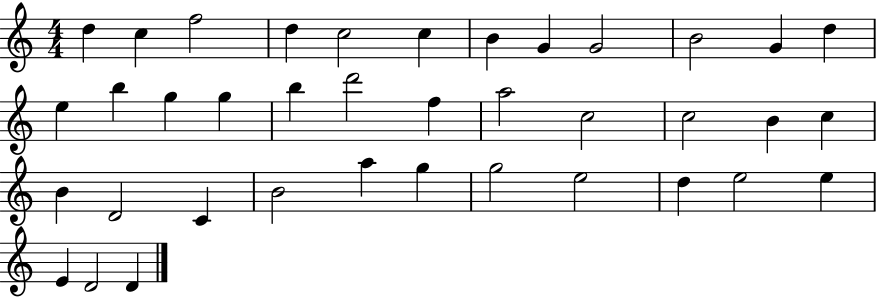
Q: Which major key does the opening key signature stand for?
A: C major